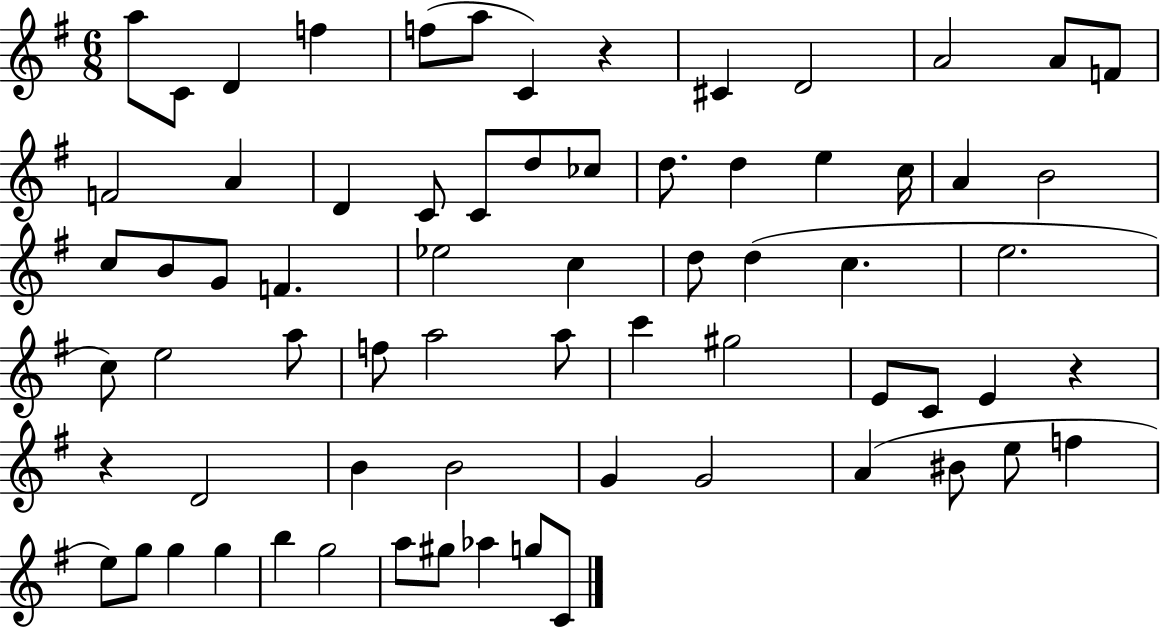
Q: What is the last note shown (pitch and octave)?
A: C4